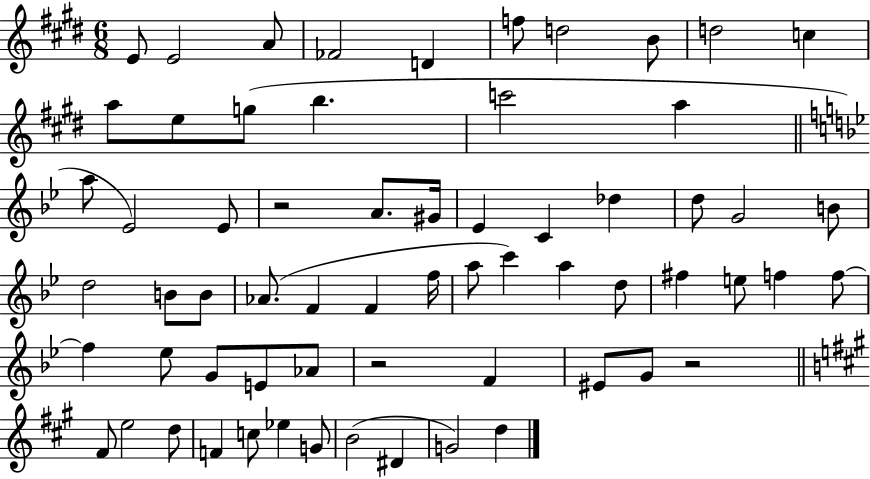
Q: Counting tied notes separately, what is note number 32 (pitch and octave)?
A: F4